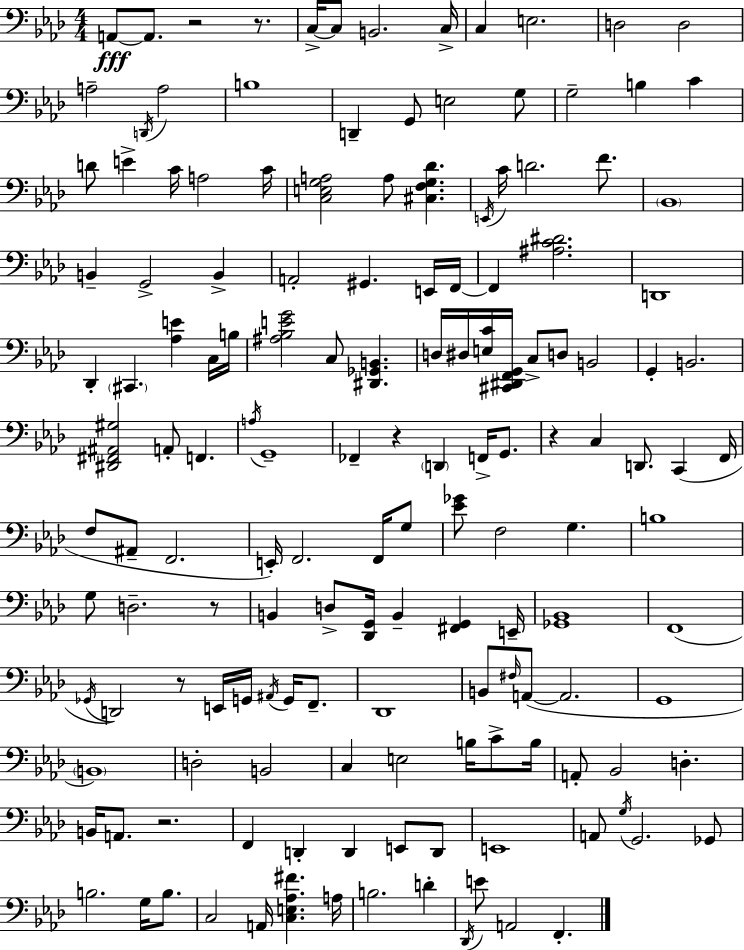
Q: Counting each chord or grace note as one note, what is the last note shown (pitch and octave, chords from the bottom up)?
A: F2